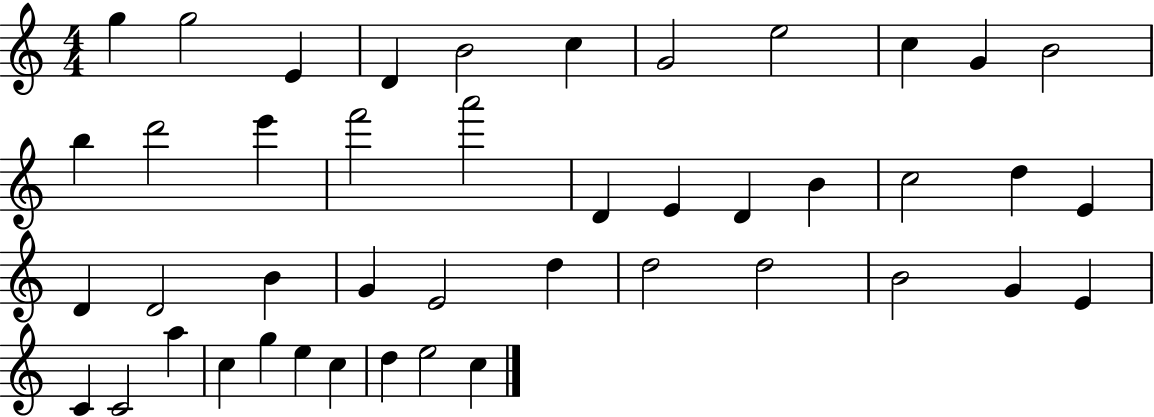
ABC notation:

X:1
T:
M:4/4
L:1/8
K:C
g2 g4 E2 | D2 B4 c2 | G4 e4 | c2 G2 B4 |
b2 d'4 e'2 | f'4 a'4 | D2 E2 D2 B2 | c4 d2 E2 |
D2 D4 B2 | G2 E4 d2 | d4 d4 | B4 G2 E2 |
C2 C4 a2 | c2 g2 e2 c2 | d2 e4 c2 |]